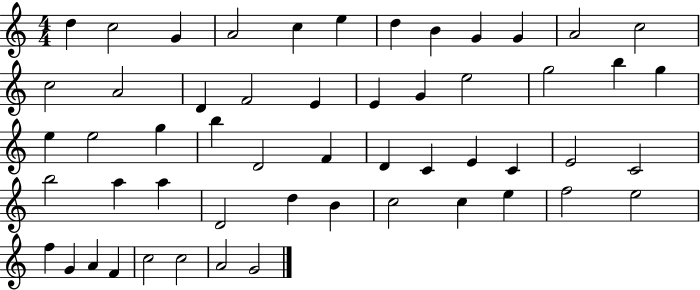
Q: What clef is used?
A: treble